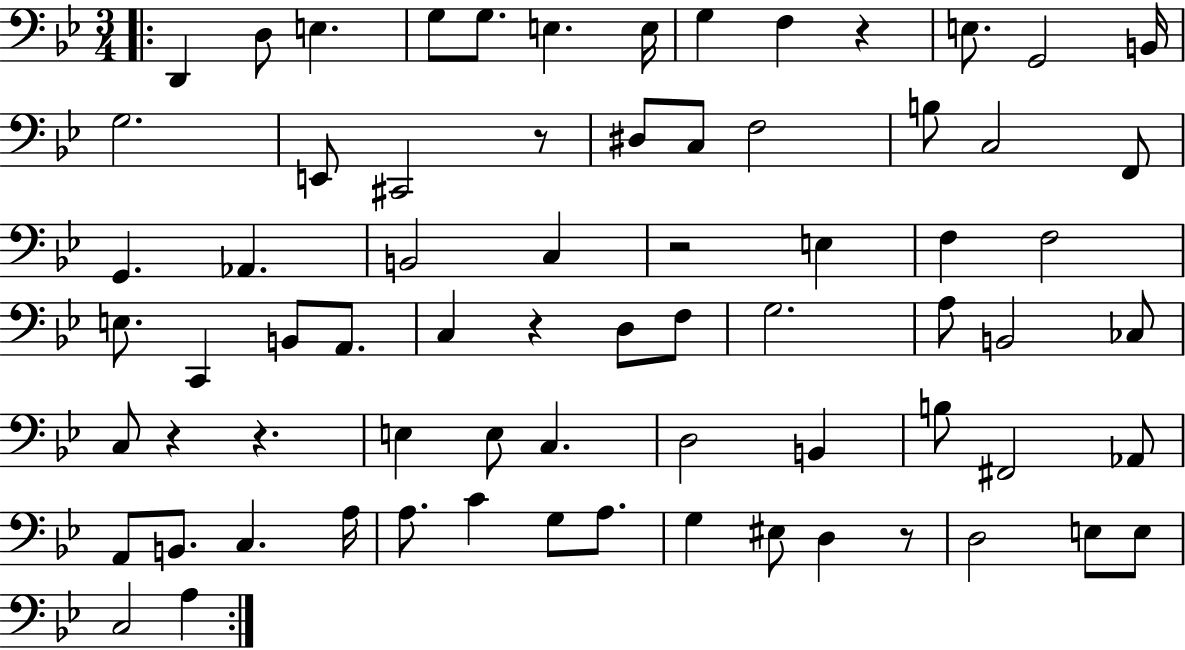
X:1
T:
M:3/4
L:1/8
K:Bb clef=bass
|: D,,2 D, =E,3 | G, G,3/2 =E,3 =E,/2 | G,2 F,2 z2 | =E,3/2 G,,4 =B,,/2 |
G,6 | =E,, ^C,,4 z | ^D, C, F,4 | =B, C,4 F,, |
G,,3 _A,,3 | =B,,4 C,2 | z4 =E,2 | F,2 F,4 |
=E,3/2 C,,2 =B,, A,,3/2 | C,2 z2 D, F, | G,6 | A, =B,,4 _C, |
C, z2 z3 | =E,2 =E, C,3 | D,4 =B,,2 | =B, ^F,,4 _A,, |
A,, =B,,3/2 C,3 A,/2 | A,3/2 C2 G, A,3/2 | G,2 ^E, D,2 z | D,4 =E, =E, |
C,4 A,2 :|